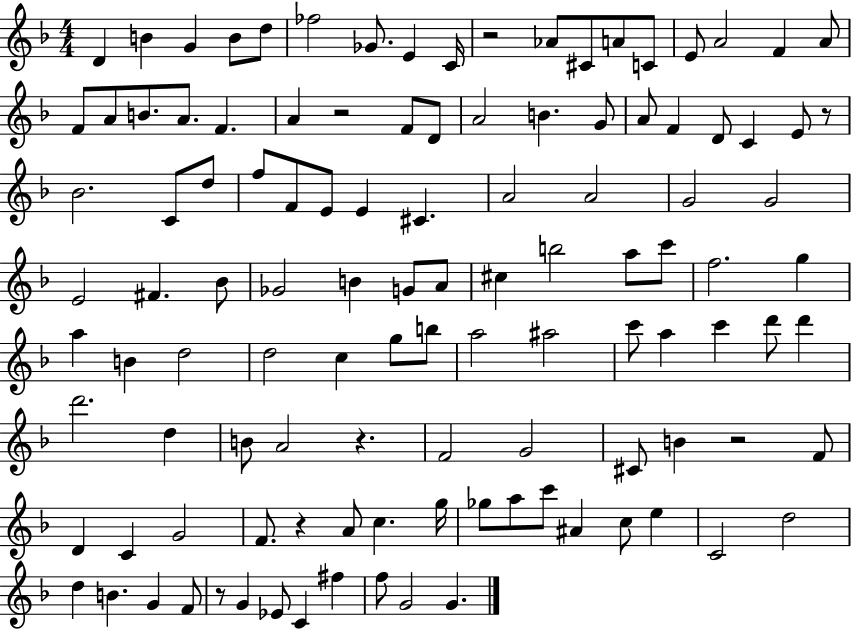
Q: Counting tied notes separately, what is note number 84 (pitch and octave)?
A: G4